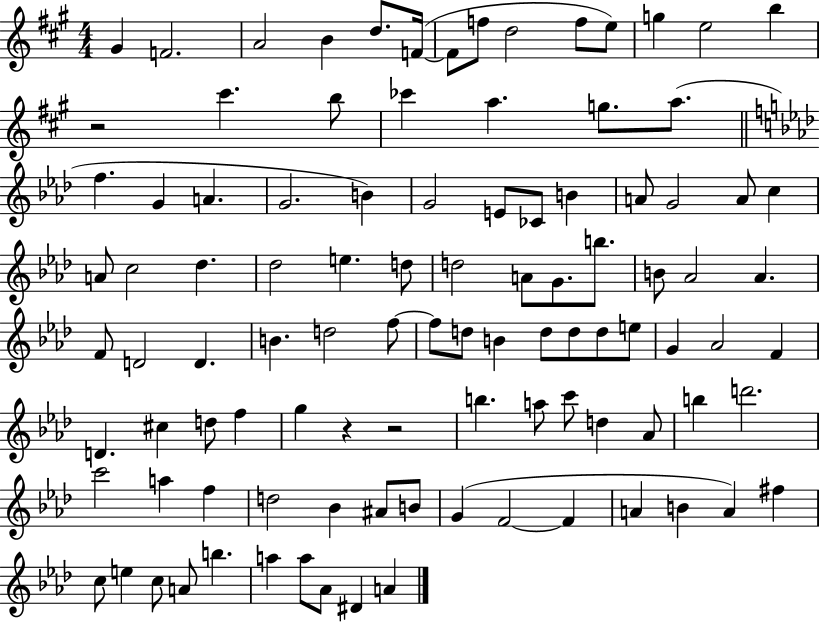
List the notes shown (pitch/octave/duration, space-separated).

G#4/q F4/h. A4/h B4/q D5/e. F4/s F4/e F5/e D5/h F5/e E5/e G5/q E5/h B5/q R/h C#6/q. B5/e Cb6/q A5/q. G5/e. A5/e. F5/q. G4/q A4/q. G4/h. B4/q G4/h E4/e Cb4/e B4/q A4/e G4/h A4/e C5/q A4/e C5/h Db5/q. Db5/h E5/q. D5/e D5/h A4/e G4/e. B5/e. B4/e Ab4/h Ab4/q. F4/e D4/h D4/q. B4/q. D5/h F5/e F5/e D5/e B4/q D5/e D5/e D5/e E5/e G4/q Ab4/h F4/q D4/q. C#5/q D5/e F5/q G5/q R/q R/h B5/q. A5/e C6/e D5/q Ab4/e B5/q D6/h. C6/h A5/q F5/q D5/h Bb4/q A#4/e B4/e G4/q F4/h F4/q A4/q B4/q A4/q F#5/q C5/e E5/q C5/e A4/e B5/q. A5/q A5/e Ab4/e D#4/q A4/q